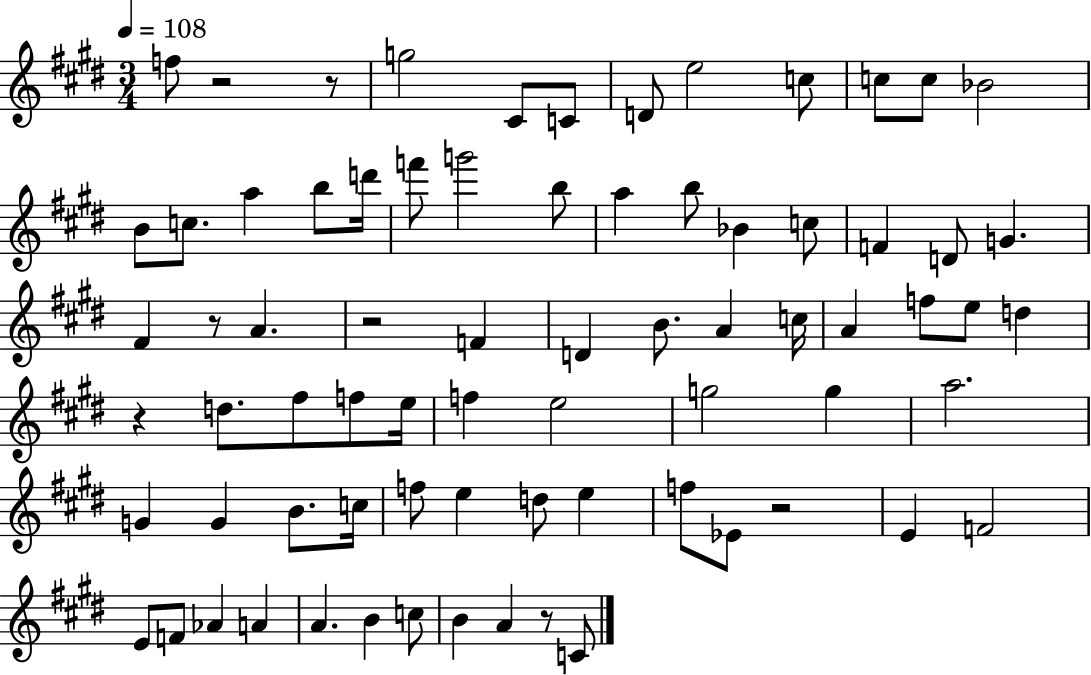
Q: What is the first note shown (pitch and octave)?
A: F5